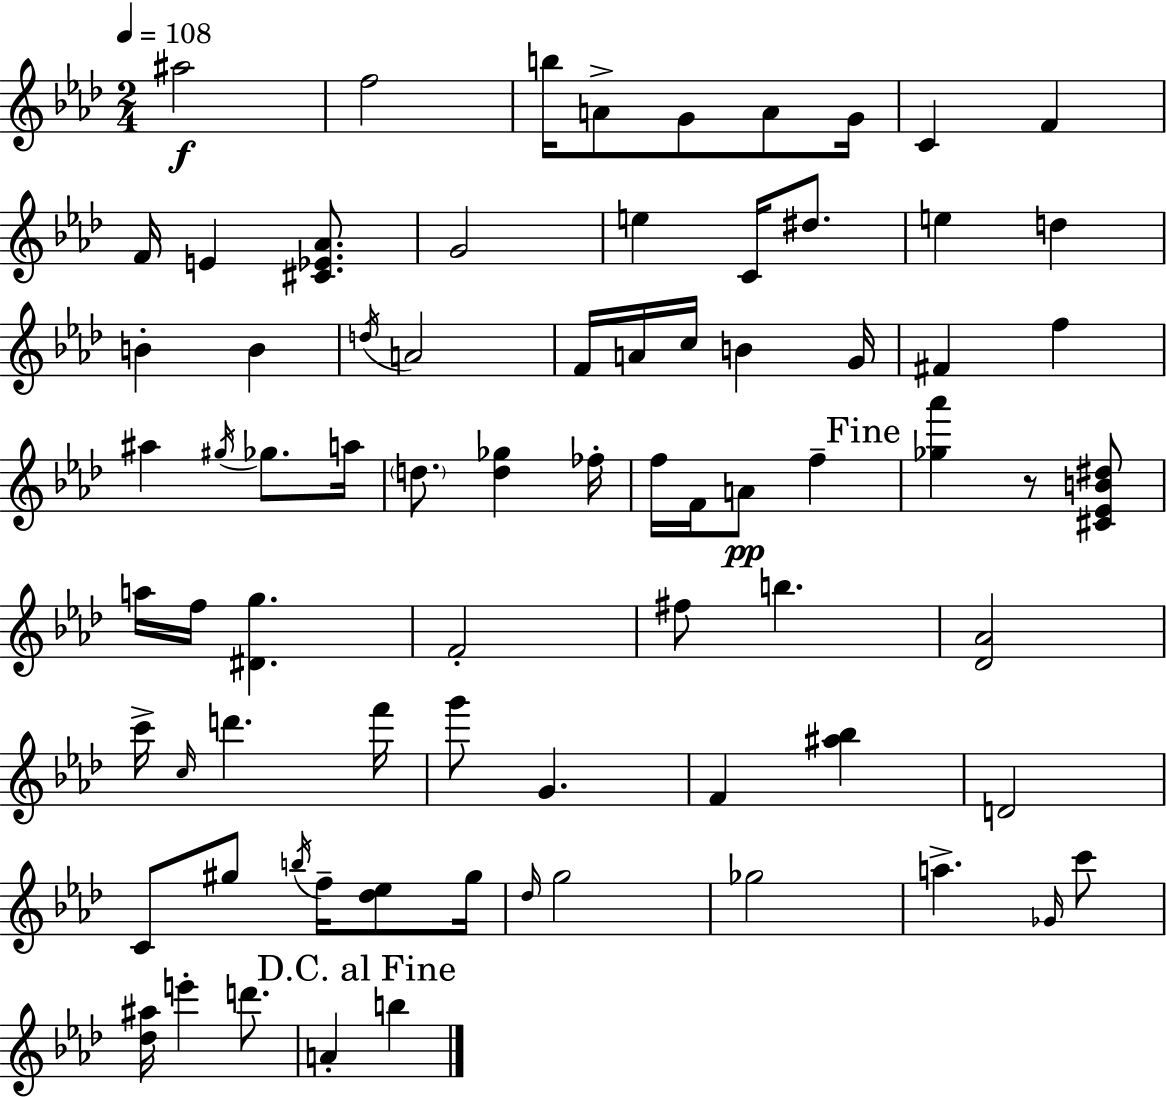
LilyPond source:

{
  \clef treble
  \numericTimeSignature
  \time 2/4
  \key f \minor
  \tempo 4 = 108
  ais''2\f | f''2 | b''16 a'8-> g'8 a'8 g'16 | c'4 f'4 | \break f'16 e'4 <cis' ees' aes'>8. | g'2 | e''4 c'16 dis''8. | e''4 d''4 | \break b'4-. b'4 | \acciaccatura { d''16 } a'2 | f'16 a'16 c''16 b'4 g'16 | fis'4 f''4 | \break ais''4 \acciaccatura { gis''16 } ges''8. a''16 | \parenthesize d''8. <d'' ges''>4 fes''16-. | f''16 f'16 a'8\pp f''4-- | \once \override Score.RehearsalMark.break-visibility = #begin-of-line-invisible \once \override Score.RehearsalMark.self-alignment-X = #RIGHT \mark "Fine" <ges'' aes'''>4 r8 <cis' ees' b' dis''>8 | \break a''16 f''16 <dis' g''>4. | f'2-. | fis''8 b''4. | <des' aes'>2 | \break c'''16-> \grace { c''16 } d'''4. f'''16 | g'''8 g'4. | f'4 <ais'' bes''>4 | d'2 | \break c'8 gis''8 \acciaccatura { b''16 } f''16-- <des'' ees''>8 gis''16 | \grace { des''16 } g''2 | ges''2 | a''4.-> \grace { ges'16 } c'''8 | \break <des'' ais''>16 e'''4-. d'''8. | a'4-. b''4 | \once \override Score.RehearsalMark.break-visibility = #begin-of-line-invisible \once \override Score.RehearsalMark.self-alignment-X = #RIGHT \mark "D.C. al Fine" \bar "|."
}